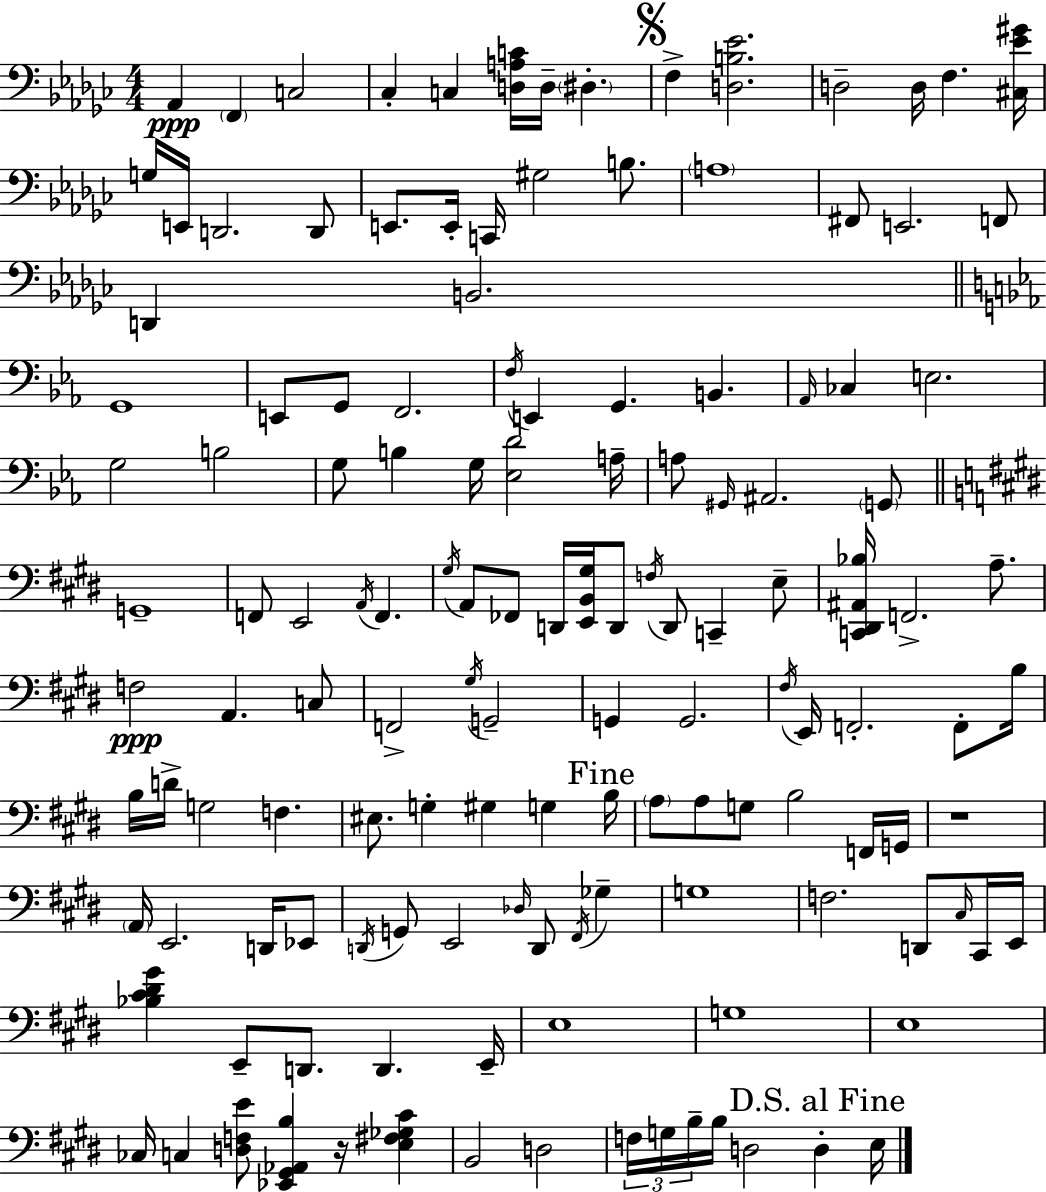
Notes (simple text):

Ab2/q F2/q C3/h Cb3/q C3/q [D3,A3,C4]/s D3/s D#3/q. F3/q [D3,B3,Eb4]/h. D3/h D3/s F3/q. [C#3,Eb4,G#4]/s G3/s E2/s D2/h. D2/e E2/e. E2/s C2/s G#3/h B3/e. A3/w F#2/e E2/h. F2/e D2/q B2/h. G2/w E2/e G2/e F2/h. {F3/s} E2/q G2/q. B2/q. {Ab2/s} Cb3/q E3/h. G3/h B3/h G3/e B3/q G3/s [Eb3,D4]/h A3/s A3/e {G#2/s} A#2/h. G2/e G2/w F2/e E2/h {A2/s} F2/q. {G#3/s} A2/e Fb2/e D2/s [E2,B2,G#3]/s D2/e {F3/s} D2/e C2/q E3/e [C2,D#2,A#2,Bb3]/s F2/h. A3/e. F3/h A2/q. C3/e F2/h {G#3/s} G2/h G2/q G2/h. {F#3/s} E2/s F2/h. F2/e B3/s B3/s D4/s G3/h F3/q. E#3/e. G3/q G#3/q G3/q B3/s A3/e A3/e G3/e B3/h F2/s G2/s R/w A2/s E2/h. D2/s Eb2/e {D2/s} G2/e E2/h {Db3/s} D2/e {F#2/s} Gb3/q G3/w F3/h. D2/e {C#3/s} C#2/s E2/s [Bb3,C#4,D#4,G#4]/q E2/e D2/e. D2/q. E2/s E3/w G3/w E3/w Cb3/s C3/q [D3,F3,E4]/e [Eb2,G#2,Ab2,B3]/q R/s [E3,F#3,Gb3,C#4]/q B2/h D3/h 3(F3/s G3/s B3/s) B3/s D3/h D3/q E3/s